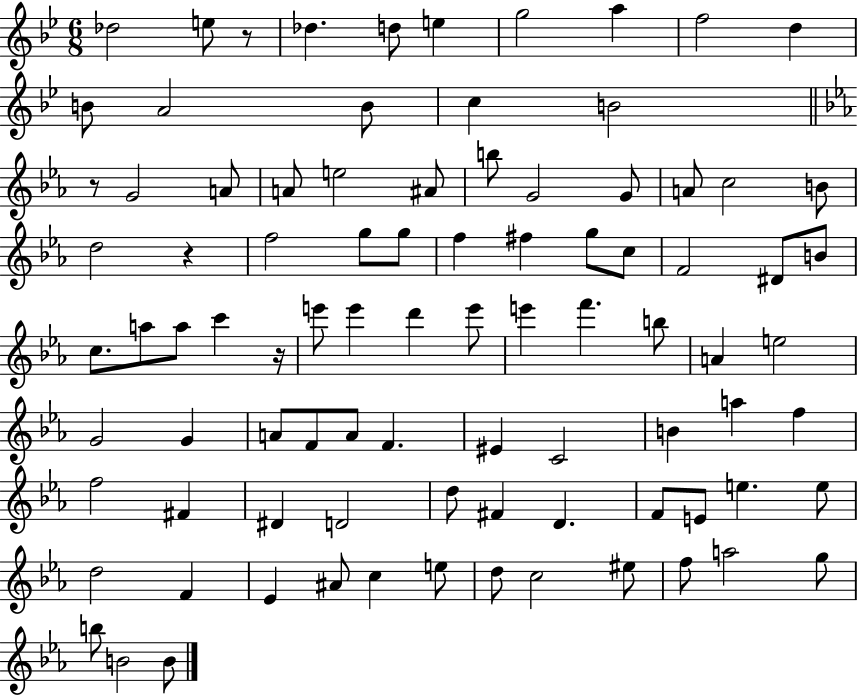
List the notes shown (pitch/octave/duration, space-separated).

Db5/h E5/e R/e Db5/q. D5/e E5/q G5/h A5/q F5/h D5/q B4/e A4/h B4/e C5/q B4/h R/e G4/h A4/e A4/e E5/h A#4/e B5/e G4/h G4/e A4/e C5/h B4/e D5/h R/q F5/h G5/e G5/e F5/q F#5/q G5/e C5/e F4/h D#4/e B4/e C5/e. A5/e A5/e C6/q R/s E6/e E6/q D6/q E6/e E6/q F6/q. B5/e A4/q E5/h G4/h G4/q A4/e F4/e A4/e F4/q. E#4/q C4/h B4/q A5/q F5/q F5/h F#4/q D#4/q D4/h D5/e F#4/q D4/q. F4/e E4/e E5/q. E5/e D5/h F4/q Eb4/q A#4/e C5/q E5/e D5/e C5/h E#5/e F5/e A5/h G5/e B5/e B4/h B4/e